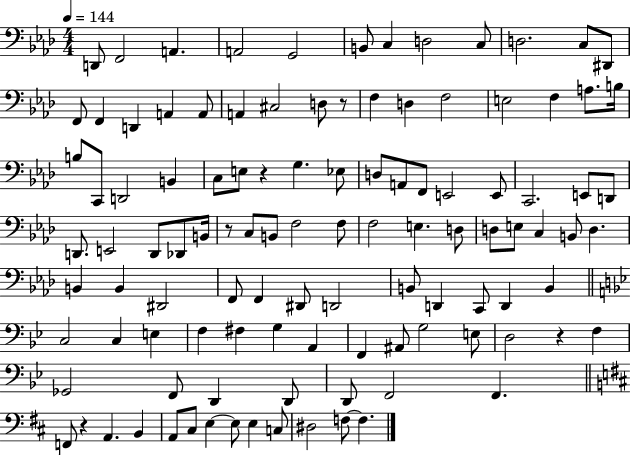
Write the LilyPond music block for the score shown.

{
  \clef bass
  \numericTimeSignature
  \time 4/4
  \key aes \major
  \tempo 4 = 144
  d,8 f,2 a,4. | a,2 g,2 | b,8 c4 d2 c8 | d2. c8 dis,8 | \break f,8 f,4 d,4 a,4 a,8 | a,4 cis2 d8 r8 | f4 d4 f2 | e2 f4 a8. b16 | \break b8 c,8 d,2 b,4 | c8 e8 r4 g4. ees8 | d8 a,8 f,8 e,2 e,8 | c,2. e,8 d,8 | \break d,8. e,2 d,8 des,8 b,16 | r8 c8 b,8 f2 f8 | f2 e4. d8 | d8 e8 c4 b,8 d4. | \break b,4 b,4 dis,2 | f,8 f,4 dis,8 d,2 | b,8 d,4 c,8 d,4 b,4 | \bar "||" \break \key bes \major c2 c4 e4 | f4 fis4 g4 a,4 | f,4 ais,8 g2 e8 | d2 r4 f4 | \break ges,2 f,8 d,4 d,8 | d,8 f,2 f,4. | \bar "||" \break \key d \major f,8 r4 a,4. b,4 | a,8 cis8 e4~ e8 e4 c8 | dis2 f8~ f4. | \bar "|."
}